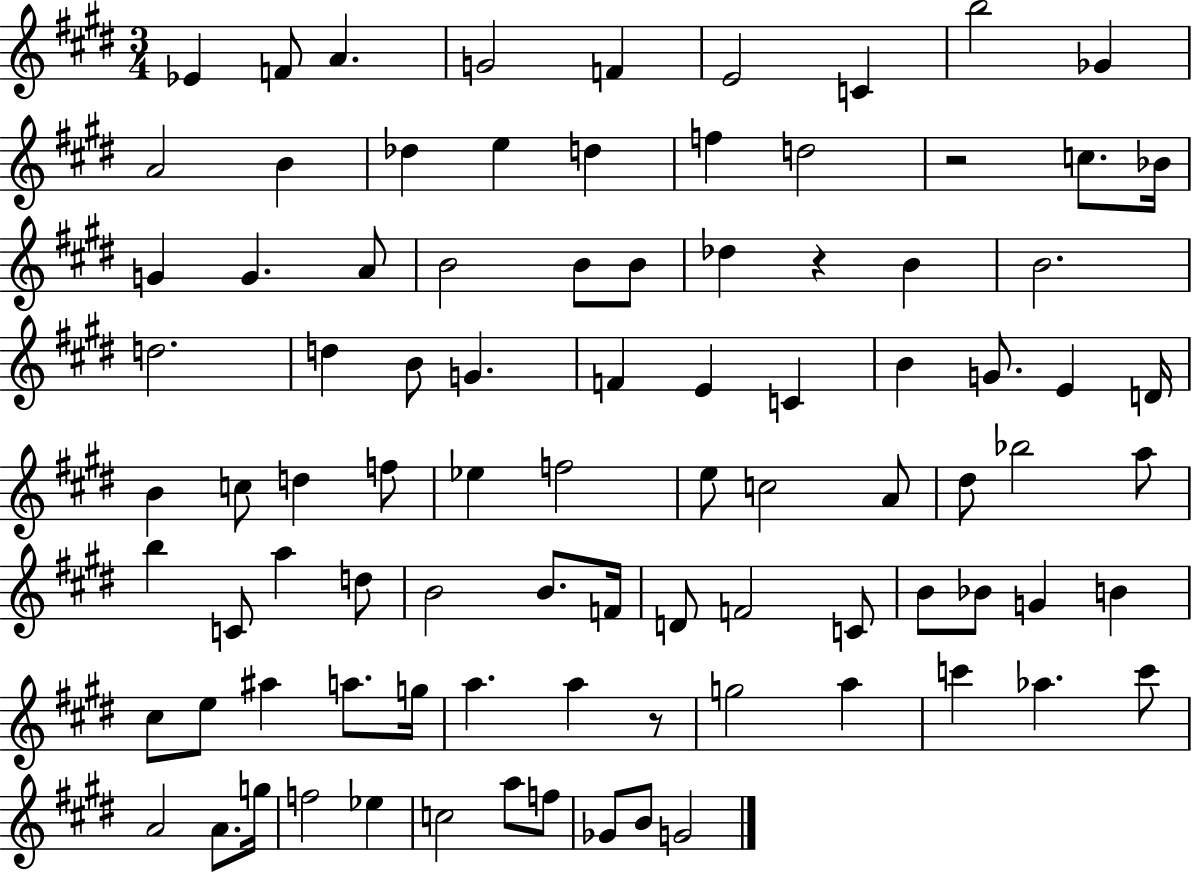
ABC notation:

X:1
T:
M:3/4
L:1/8
K:E
_E2 =F A3 | =G4 =F2 | E4 =C2 | b4 _G2 |
A4 B2 | _d2 e2 =d2 | =f2 =d4 | z4 =c3/2 _B/2 |
=G2 =G3 A | B4 B B | _d2 z2 B2 | B6 |
=d6 | =d2 B =G3 | =F2 E2 =C2 | B2 =G3/2 E2 =D/2 |
B2 =c =d2 =f | _e2 =f4 | e =c4 A | d _b4 a |
b2 =C a2 =d | B4 B3/2 =F/2 | =D =F4 =C | B _B =G2 =B2 |
c e ^a2 =a3/2 =g/2 | a3 a2 z | =g4 a2 | =c'2 _a3 =c' |
A4 A3/2 =g/2 | =f4 _e2 | =c4 a =f | _G B =G4 |]